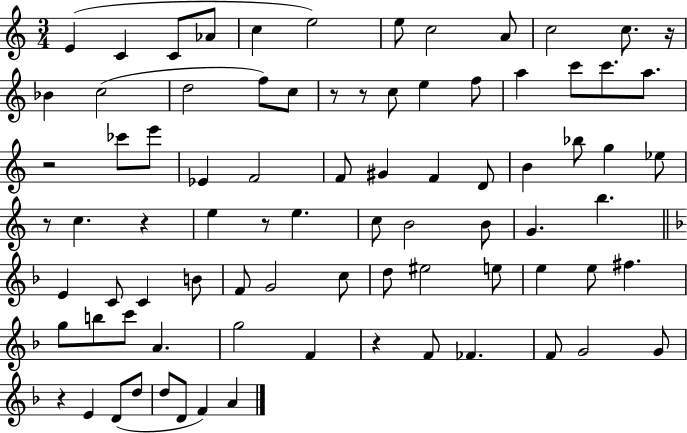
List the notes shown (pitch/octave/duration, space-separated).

E4/q C4/q C4/e Ab4/e C5/q E5/h E5/e C5/h A4/e C5/h C5/e. R/s Bb4/q C5/h D5/h F5/e C5/e R/e R/e C5/e E5/q F5/e A5/q C6/e C6/e. A5/e. R/h Cb6/e E6/e Eb4/q F4/h F4/e G#4/q F4/q D4/e B4/q Bb5/e G5/q Eb5/e R/e C5/q. R/q E5/q R/e E5/q. C5/e B4/h B4/e G4/q. B5/q. E4/q C4/e C4/q B4/e F4/e G4/h C5/e D5/e E#5/h E5/e E5/q E5/e F#5/q. G5/e B5/e C6/e A4/q. G5/h F4/q R/q F4/e Fb4/q. F4/e G4/h G4/e R/q E4/q D4/e D5/e D5/e D4/e F4/q A4/q